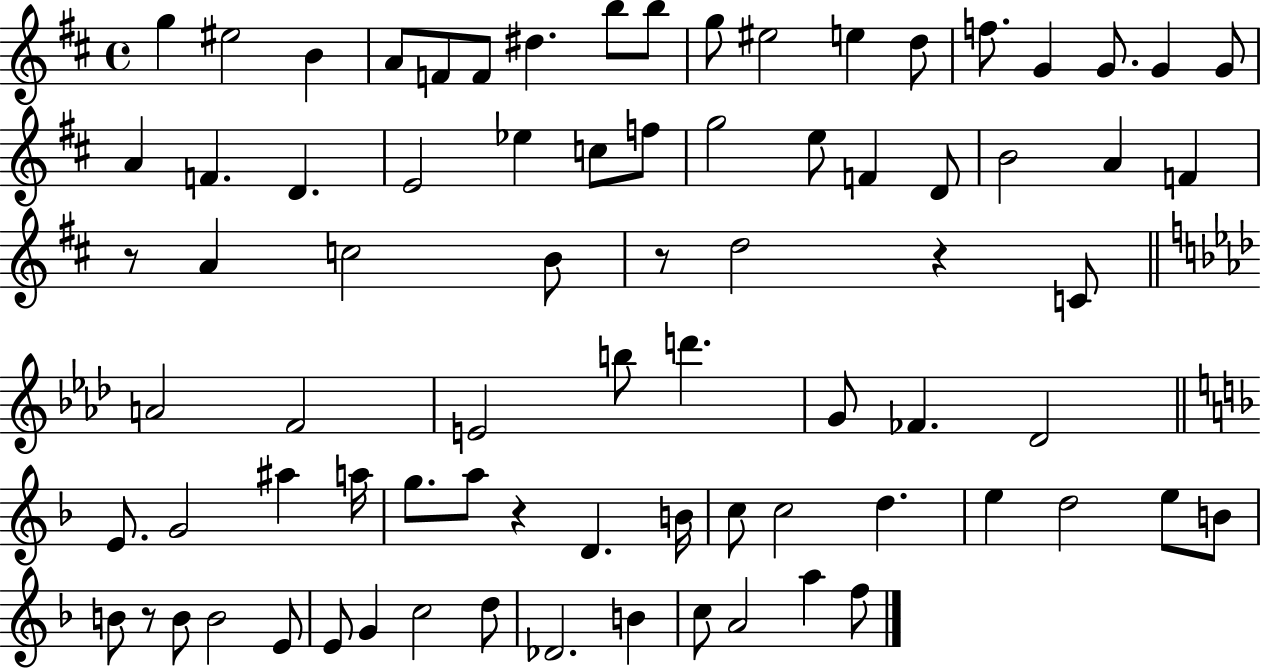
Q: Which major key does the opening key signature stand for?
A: D major